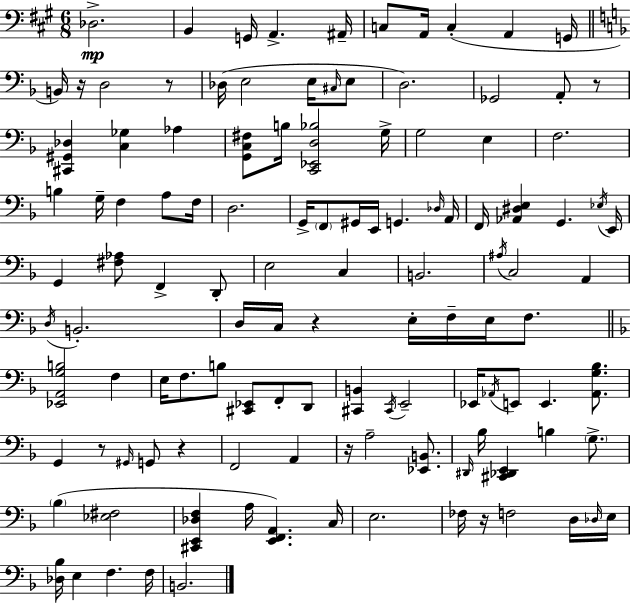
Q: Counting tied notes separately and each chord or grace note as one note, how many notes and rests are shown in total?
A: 119